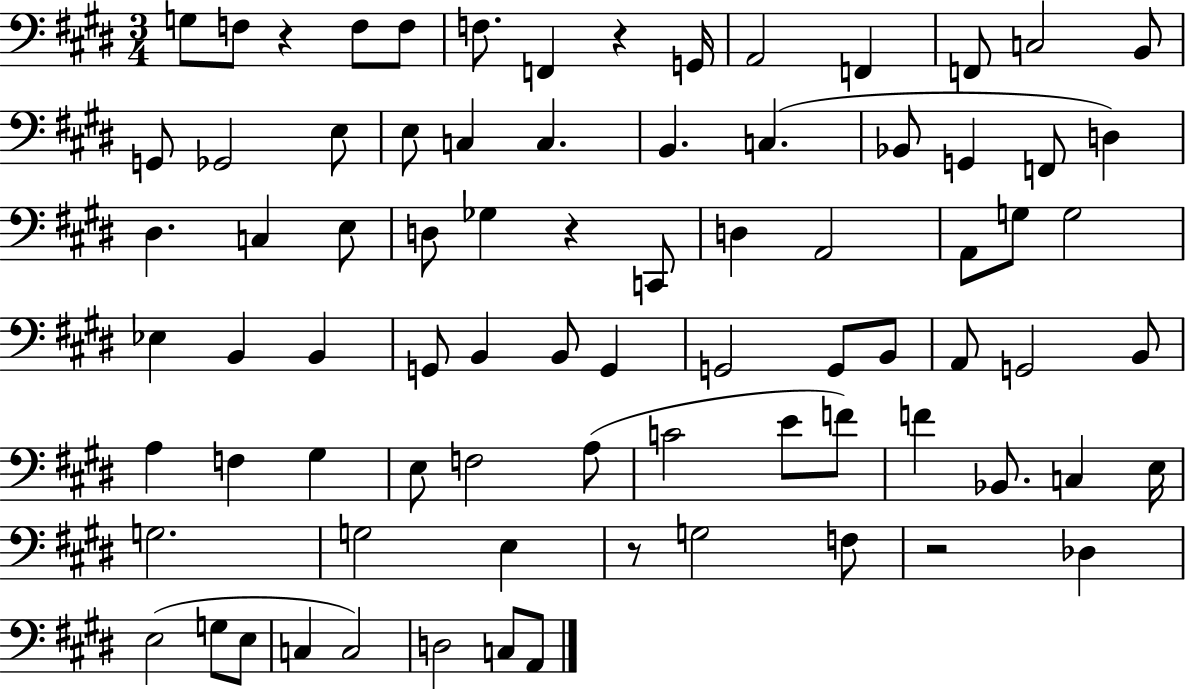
{
  \clef bass
  \numericTimeSignature
  \time 3/4
  \key e \major
  g8 f8 r4 f8 f8 | f8. f,4 r4 g,16 | a,2 f,4 | f,8 c2 b,8 | \break g,8 ges,2 e8 | e8 c4 c4. | b,4. c4.( | bes,8 g,4 f,8 d4) | \break dis4. c4 e8 | d8 ges4 r4 c,8 | d4 a,2 | a,8 g8 g2 | \break ees4 b,4 b,4 | g,8 b,4 b,8 g,4 | g,2 g,8 b,8 | a,8 g,2 b,8 | \break a4 f4 gis4 | e8 f2 a8( | c'2 e'8 f'8) | f'4 bes,8. c4 e16 | \break g2. | g2 e4 | r8 g2 f8 | r2 des4 | \break e2( g8 e8 | c4 c2) | d2 c8 a,8 | \bar "|."
}